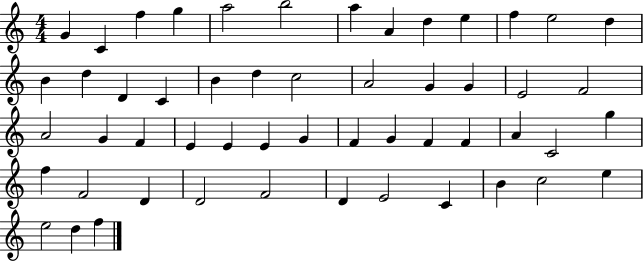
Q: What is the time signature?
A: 4/4